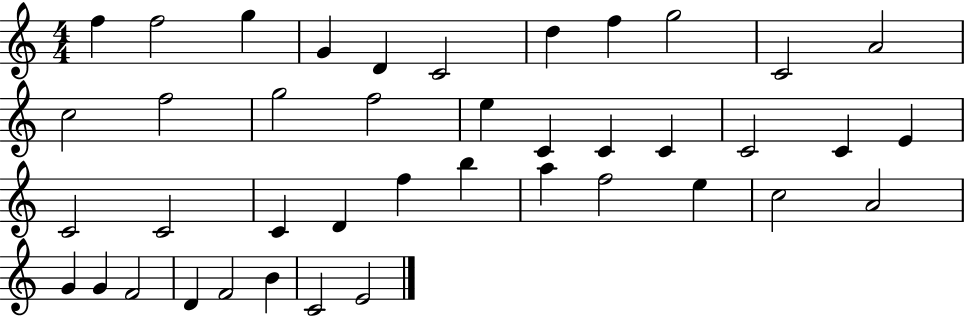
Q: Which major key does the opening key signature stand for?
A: C major